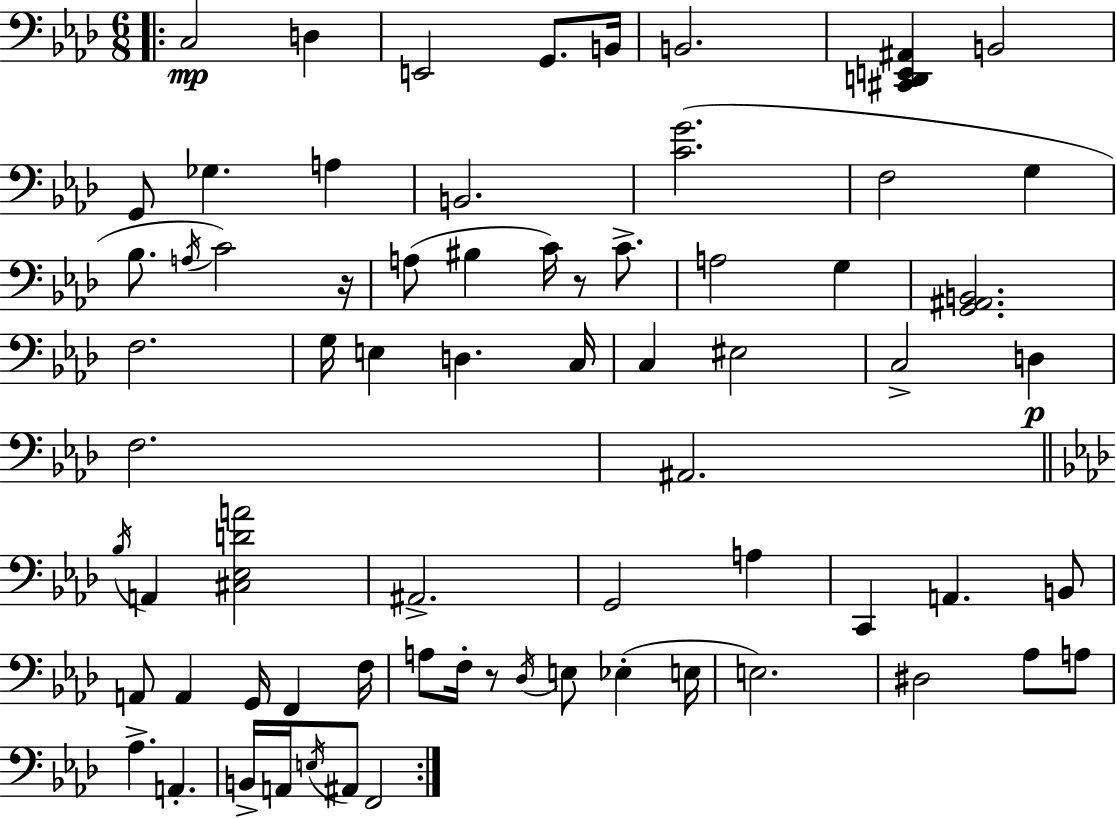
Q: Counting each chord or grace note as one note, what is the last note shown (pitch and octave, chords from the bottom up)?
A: F2